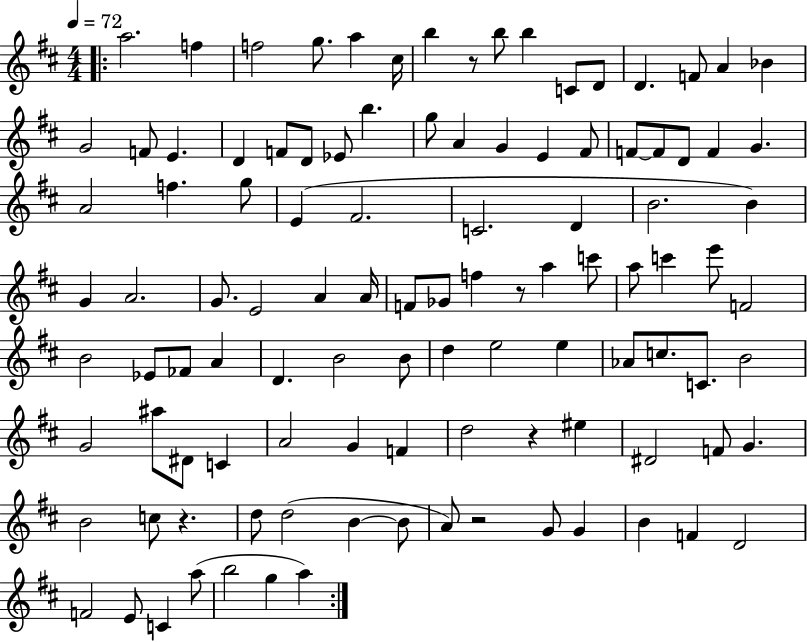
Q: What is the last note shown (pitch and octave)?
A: A5